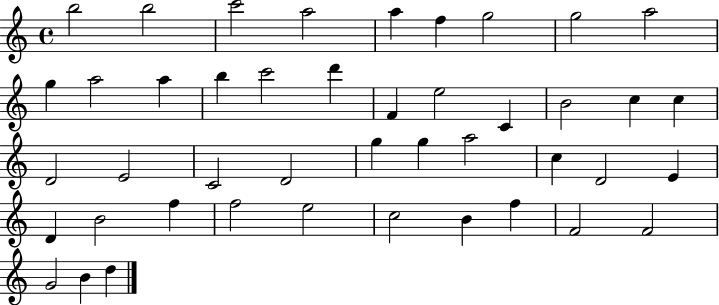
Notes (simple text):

B5/h B5/h C6/h A5/h A5/q F5/q G5/h G5/h A5/h G5/q A5/h A5/q B5/q C6/h D6/q F4/q E5/h C4/q B4/h C5/q C5/q D4/h E4/h C4/h D4/h G5/q G5/q A5/h C5/q D4/h E4/q D4/q B4/h F5/q F5/h E5/h C5/h B4/q F5/q F4/h F4/h G4/h B4/q D5/q